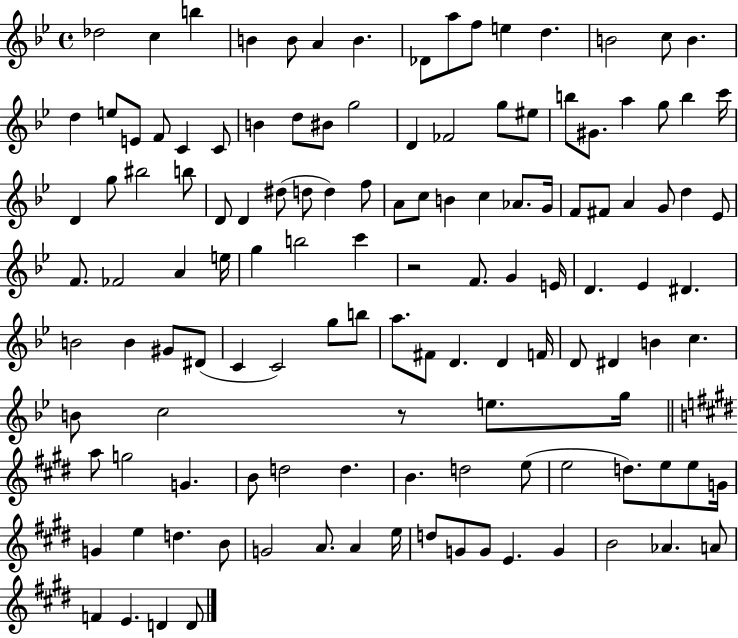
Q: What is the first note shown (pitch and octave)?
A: Db5